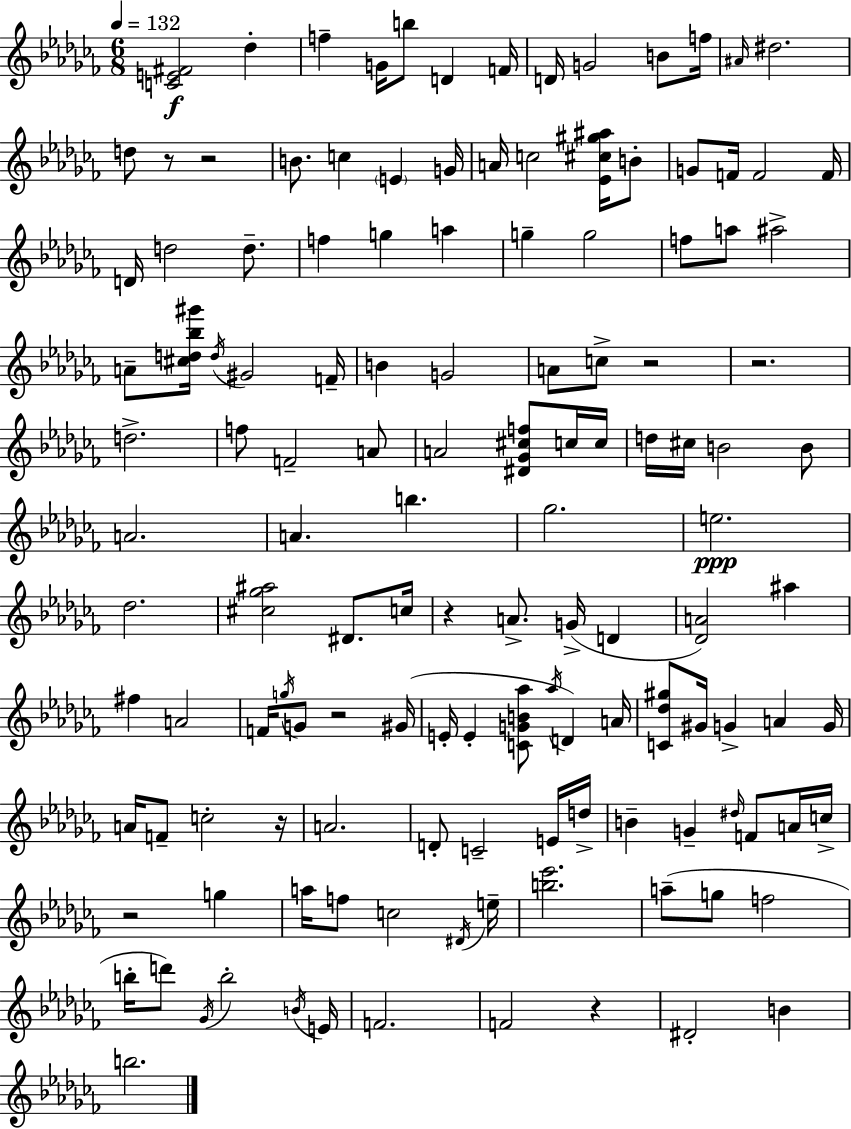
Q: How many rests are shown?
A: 9